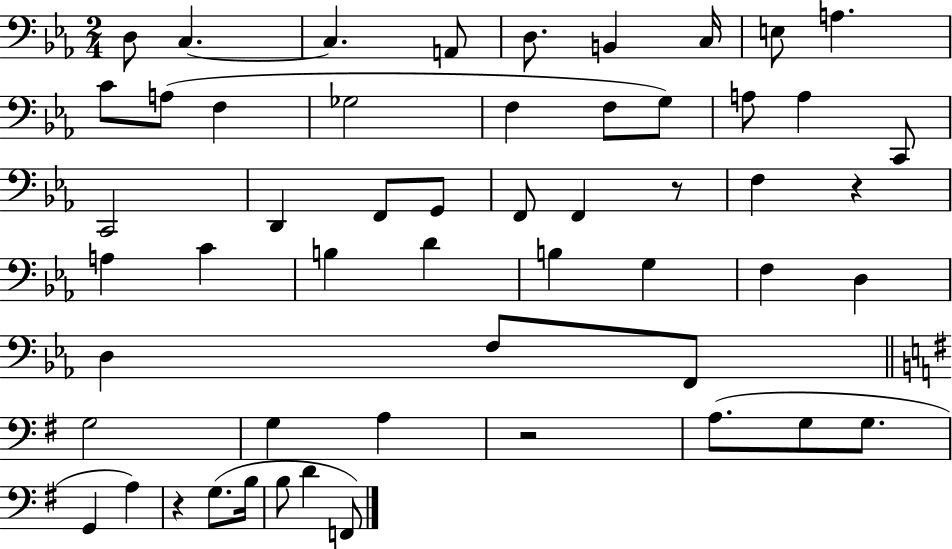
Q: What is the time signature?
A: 2/4